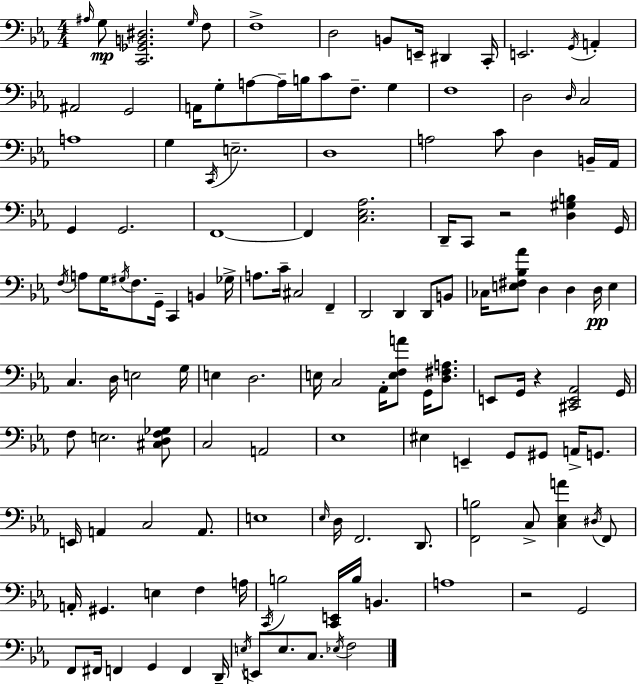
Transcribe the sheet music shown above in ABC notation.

X:1
T:
M:4/4
L:1/8
K:Eb clef=bass
{^A,/2} !mp!G, [C,,_G,,=B,,^D,]6 {=G,/2} F, | !accent!F,8 | D,4 =B,, !tenuto!=E,,/2 ^D,,2 .C,,/2 | =E,,6 {/G,,/2} .=A,,2 |
^A,,4 G,,4 | =A,,/2 .G, =A,- !tenuto!=A,/2 =B,/2 C !tenuto!F,3/2 G,2 | F,8 | D,4 {D,/2} C,4 |
=A,8 | G,2 {/C,,/2} !tenuto!=E,6 | D,8 | =A,4 C D,2 !tenuto!=B,,/2 _A,,/2 |
G,,2 G,,6 | F,,8- | F,,2 [C,E,A,]6 | !tenuto!D,,/2 C,, z4 [D,^G,=B,]2 =G,,/2 |
{/F,/2} =A, G,/2 {/^G,/2} F,3/2 !tenuto!=G,,/2 C,,2 =B,,2 !accent!_G,/2 | =A,3/2 !tenuto!C/2 ^C,4 !tenuto!F,,2 | D,,4 D,,2 D,, =B,, | _C,/2 [=E,^F,B,A] D,2 D,2 !pp!D,/2 =E,2 |
C,3 D,/2 =E,4 G,/2 | =E,2 D,6 | =E,/2 C,4 .A,,/2 [=E,F,=A] G,,/2 [D,^F,=A,]3/2 | =E,, G,,/2 z2 [^C,,=E,,A,,]4 G,,/2 |
F, =E,6 [^C,D,F,_G,] | C,4 =A,,4 | E,8 | ^E,2 !tenuto!=E,,2 G,, ^G,, !accent!=A,,/2 =G,,3/2 |
=E,,/2 =A,,2 C,4 =A,,3/2 | =E,8 | {E,/2} D,/2 F,,6 D,,3/2 | [F,,=B,]4 !accent!C, [C,E,=A]2 {/^D,/2} F,, |
.=A,,/2 ^G,,3 =E,2 F,2 =A,/2 | {/C,,/2} =B,4 [C,,=E,,]/2 =B,/2 =B,,3 | =A,8 | z4 G,,4 |
F,, ^F,,/2 =F,,2 G,,2 =F,,2 !tenuto!D,,/2 | {/=E,/2} =E,, =E,3/2 C,3/2 {/_E,/2} F,4 |]